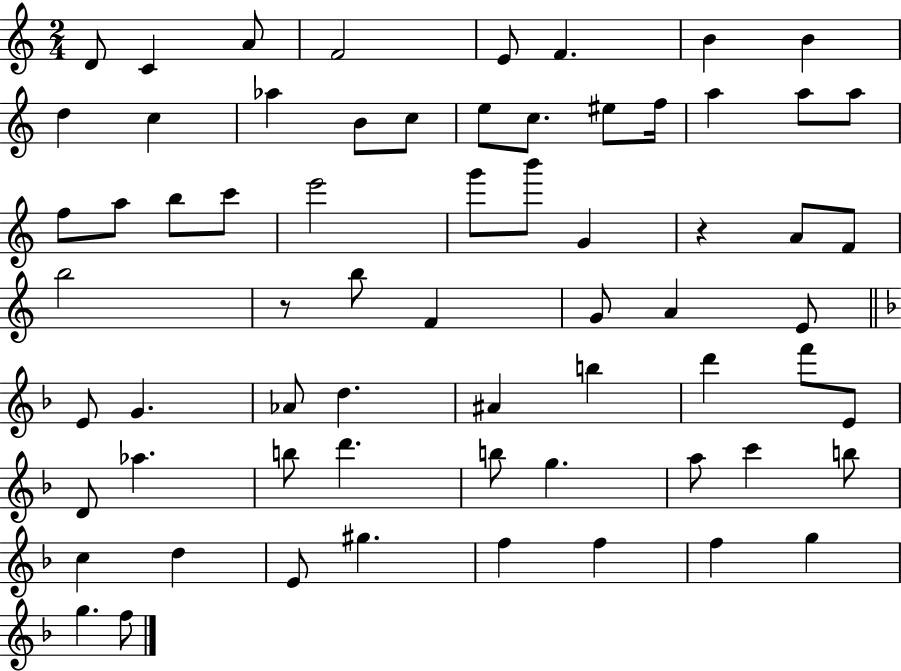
{
  \clef treble
  \numericTimeSignature
  \time 2/4
  \key c \major
  d'8 c'4 a'8 | f'2 | e'8 f'4. | b'4 b'4 | \break d''4 c''4 | aes''4 b'8 c''8 | e''8 c''8. eis''8 f''16 | a''4 a''8 a''8 | \break f''8 a''8 b''8 c'''8 | e'''2 | g'''8 b'''8 g'4 | r4 a'8 f'8 | \break b''2 | r8 b''8 f'4 | g'8 a'4 e'8 | \bar "||" \break \key f \major e'8 g'4. | aes'8 d''4. | ais'4 b''4 | d'''4 f'''8 e'8 | \break d'8 aes''4. | b''8 d'''4. | b''8 g''4. | a''8 c'''4 b''8 | \break c''4 d''4 | e'8 gis''4. | f''4 f''4 | f''4 g''4 | \break g''4. f''8 | \bar "|."
}